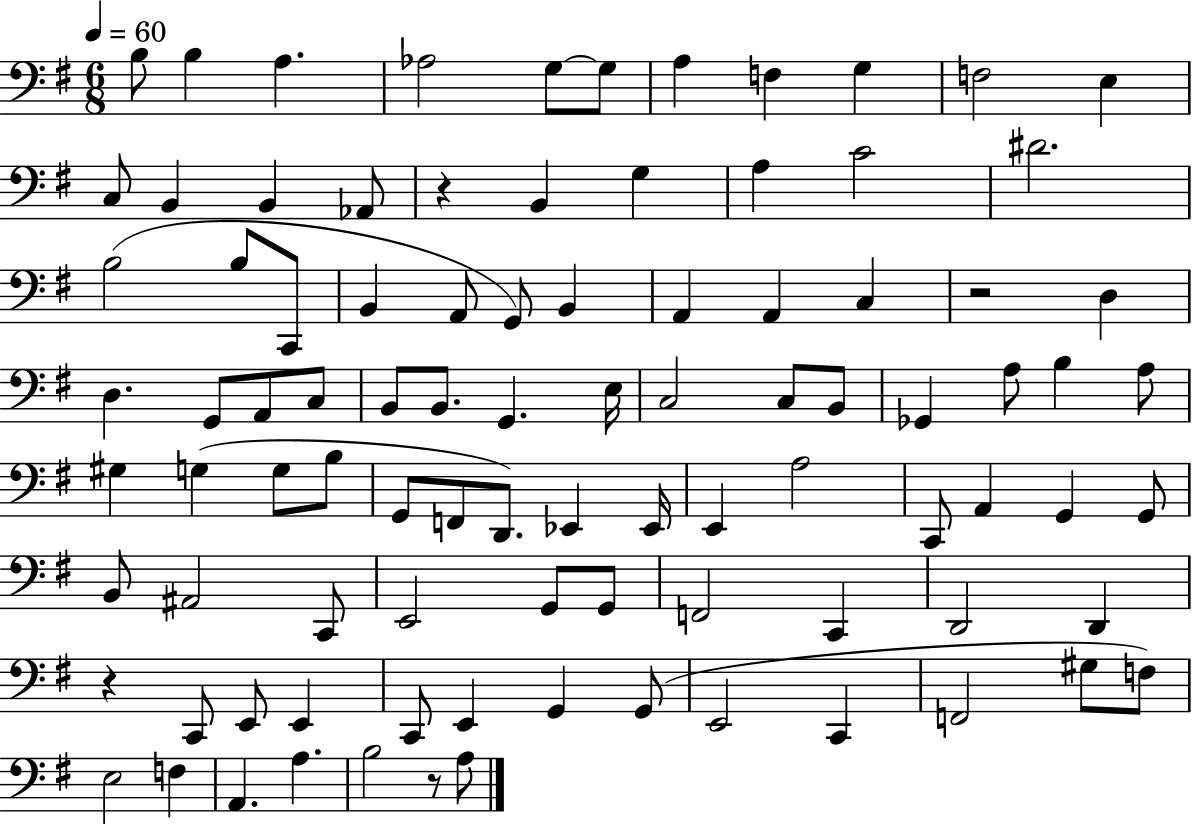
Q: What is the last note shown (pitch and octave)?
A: A3